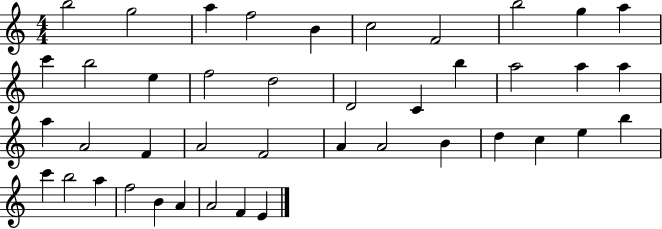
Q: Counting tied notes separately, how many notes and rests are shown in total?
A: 42